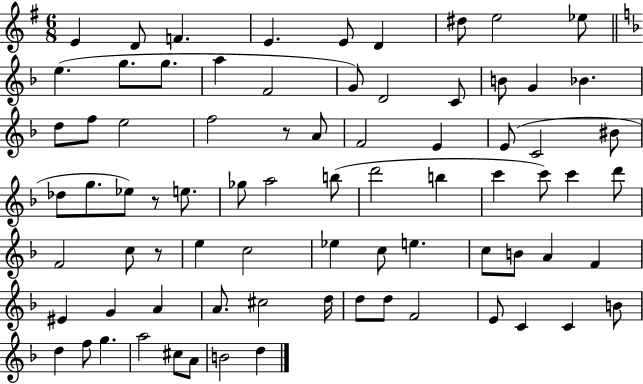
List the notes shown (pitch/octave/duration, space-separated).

E4/q D4/e F4/q. E4/q. E4/e D4/q D#5/e E5/h Eb5/e E5/q. G5/e. G5/e. A5/q F4/h G4/e D4/h C4/e B4/e G4/q Bb4/q. D5/e F5/e E5/h F5/h R/e A4/e F4/h E4/q E4/e C4/h B#4/e Db5/e G5/e. Eb5/e R/e E5/e. Gb5/e A5/h B5/e D6/h B5/q C6/q C6/e C6/q D6/e F4/h C5/e R/e E5/q C5/h Eb5/q C5/e E5/q. C5/e B4/e A4/q F4/q E#4/q G4/q A4/q A4/e. C#5/h D5/s D5/e D5/e F4/h E4/e C4/q C4/q B4/e D5/q F5/e G5/q. A5/h C#5/e A4/e B4/h D5/q